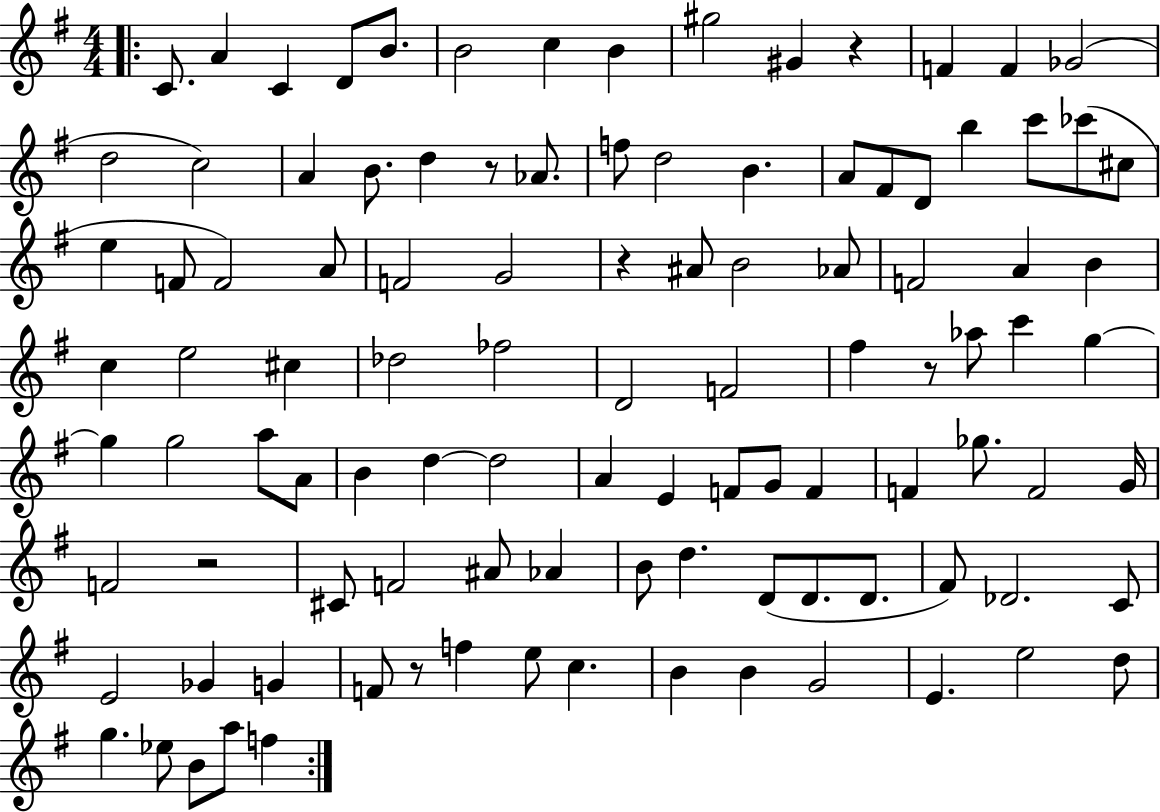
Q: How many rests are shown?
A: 6